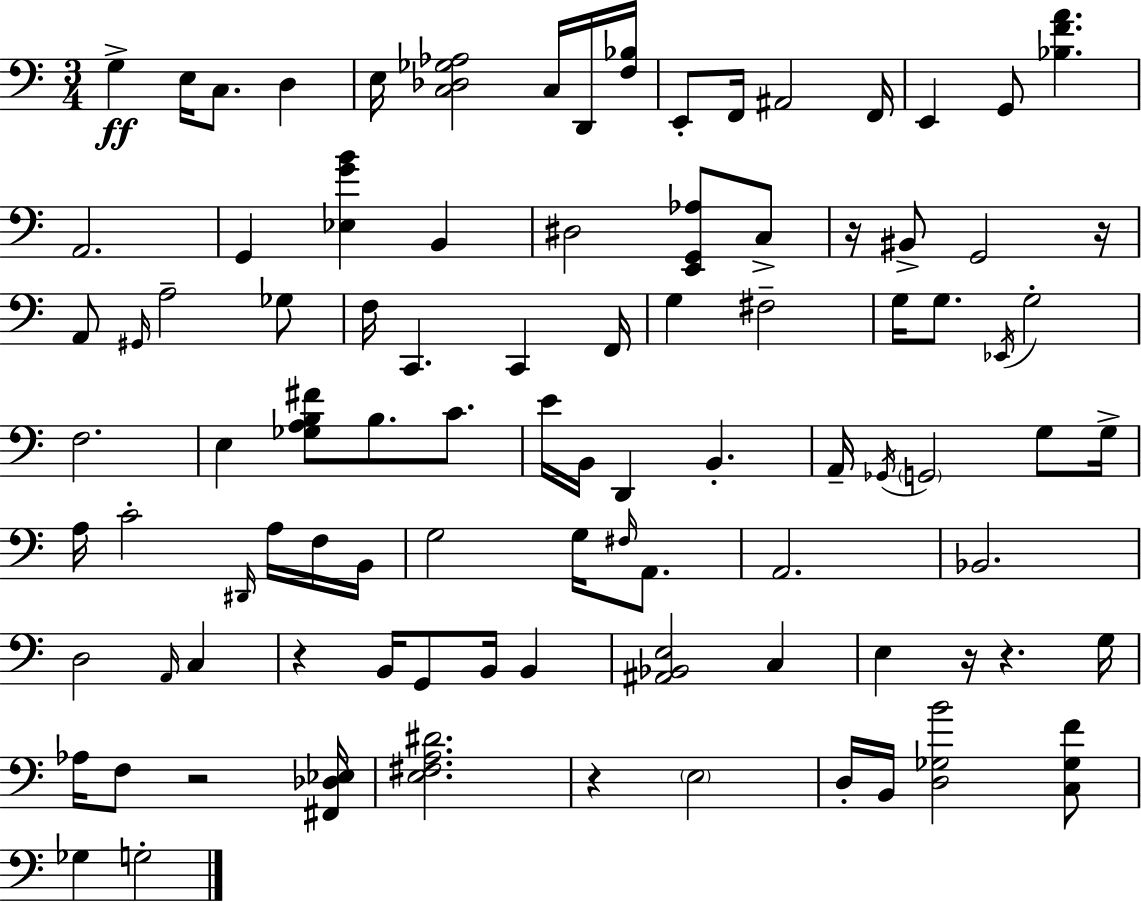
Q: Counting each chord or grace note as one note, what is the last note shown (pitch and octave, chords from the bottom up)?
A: G3